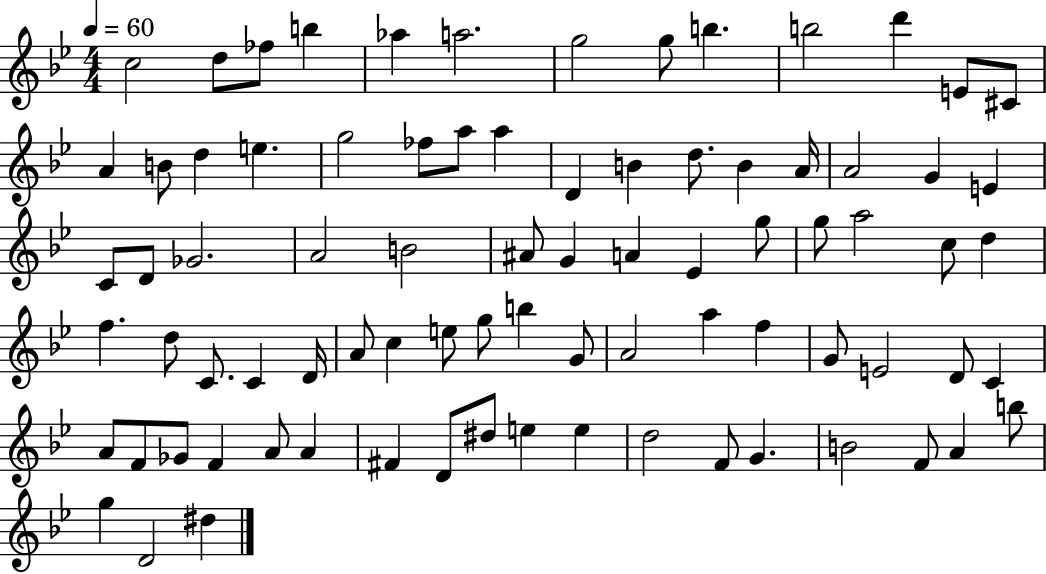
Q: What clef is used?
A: treble